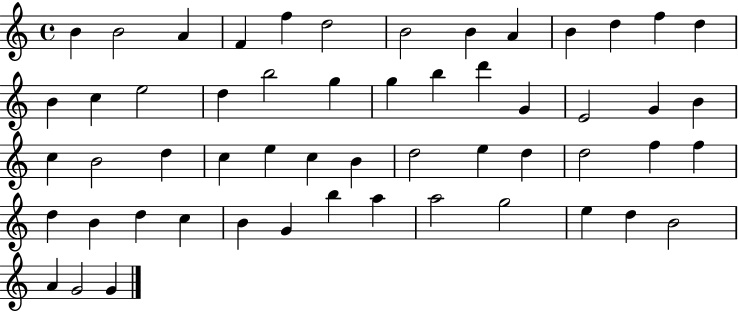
B4/q B4/h A4/q F4/q F5/q D5/h B4/h B4/q A4/q B4/q D5/q F5/q D5/q B4/q C5/q E5/h D5/q B5/h G5/q G5/q B5/q D6/q G4/q E4/h G4/q B4/q C5/q B4/h D5/q C5/q E5/q C5/q B4/q D5/h E5/q D5/q D5/h F5/q F5/q D5/q B4/q D5/q C5/q B4/q G4/q B5/q A5/q A5/h G5/h E5/q D5/q B4/h A4/q G4/h G4/q